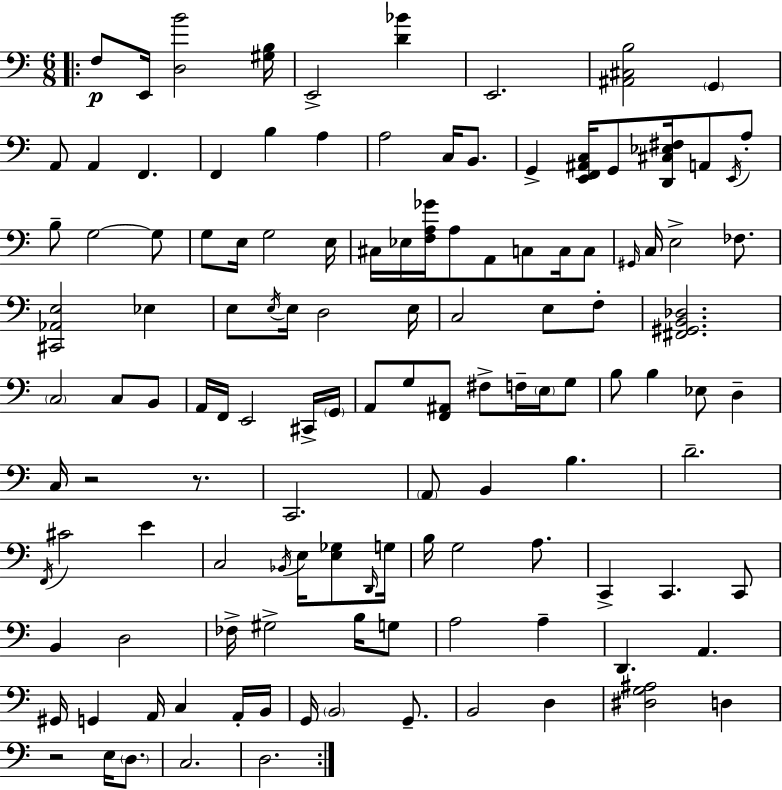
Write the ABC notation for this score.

X:1
T:
M:6/8
L:1/8
K:C clef=bass
|: !p!F, E,,/2 [D,B]4 [^G,B,]/2 | !accent!E,,4 [D_B]2 | E,,6 | [^A,,^C,B,]4 G,,2 |
A,, A,,2 F,,3 | F,,2 B,2 A,2 | A,4 C,/2 B,,3/2 | !accent!G,,2 [E,,F,,^A,,C,]/2 G,, [D,,^C,_E,^F,]/2 =A,, {/=E,,/2} .=A, |
!tenuto!B, G,4- G, | G, E,/2 G,4 E,/2 | ^C,/2 _E,/2 [F,A,_G]/2 A, A,, =C, =C,/2 =C, | {^G,,/2} C,/2 !accent!E,4 _F,3/2 |
[^C,,_A,,E,]4 _E,2 | E, {/E,/2} E,/2 D,4 E,/2 | C,4 E, .F, | [^F,,^G,,B,,_D,]6 |
C,4 C, B,, | A,,/2 F,,/2 E,,4 !accent!^C,,/2 G,,/2 | A,, G, [F,,^A,,] !accent!^F, !tenuto!=F,/2 E,/2 G, | B, B,2 _E, !tenuto!D,2 |
C,/2 z4 z3/2 | C,,6 | A,, B,,2 B,3 | !tenuto!D6 |
{/F,,/2} ^C4 E2 | C,4 {/_B,,/2} E,/2 [E,_G,] {D,,/2} =G,/2 | B,/2 G,4 A,3/2 | !accent!C,,2 C,,3 C,, |
B,,2 D,4 | !accent!_F,/2 !accent!^G,4 B,/2 =G, | A,4 !tenuto!A,2 | D,,3 A,,3 |
^G,,/2 =G,,2 A,,/2 C,2 .A,,/2 B,,/2 | G,,/2 B,,4 !tenuto!G,,3/2 | B,,4 D,2 | [^D,G,^A,]4 =D,2 |
z4 E,/2 D,3/2 | C,6 | D,6 :|